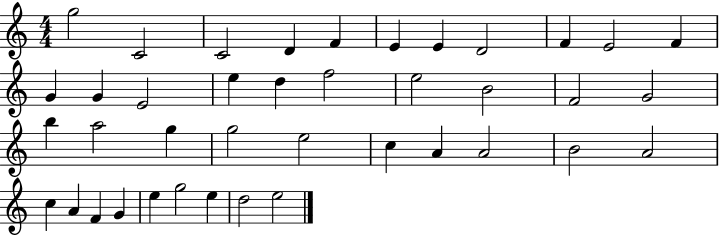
X:1
T:
M:4/4
L:1/8
K:C
g4 C4 | C4 D2 F2 | E2 E2 D4 | F2 E4 F2 |
G2 G2 E4 | e2 d2 f4 | e4 B4 | F4 G4 |
b2 a4 g2 | g4 e4 | c2 A2 A4 | B4 A4 |
c2 A2 F2 G2 | e2 g4 e2 | d4 e4 |]